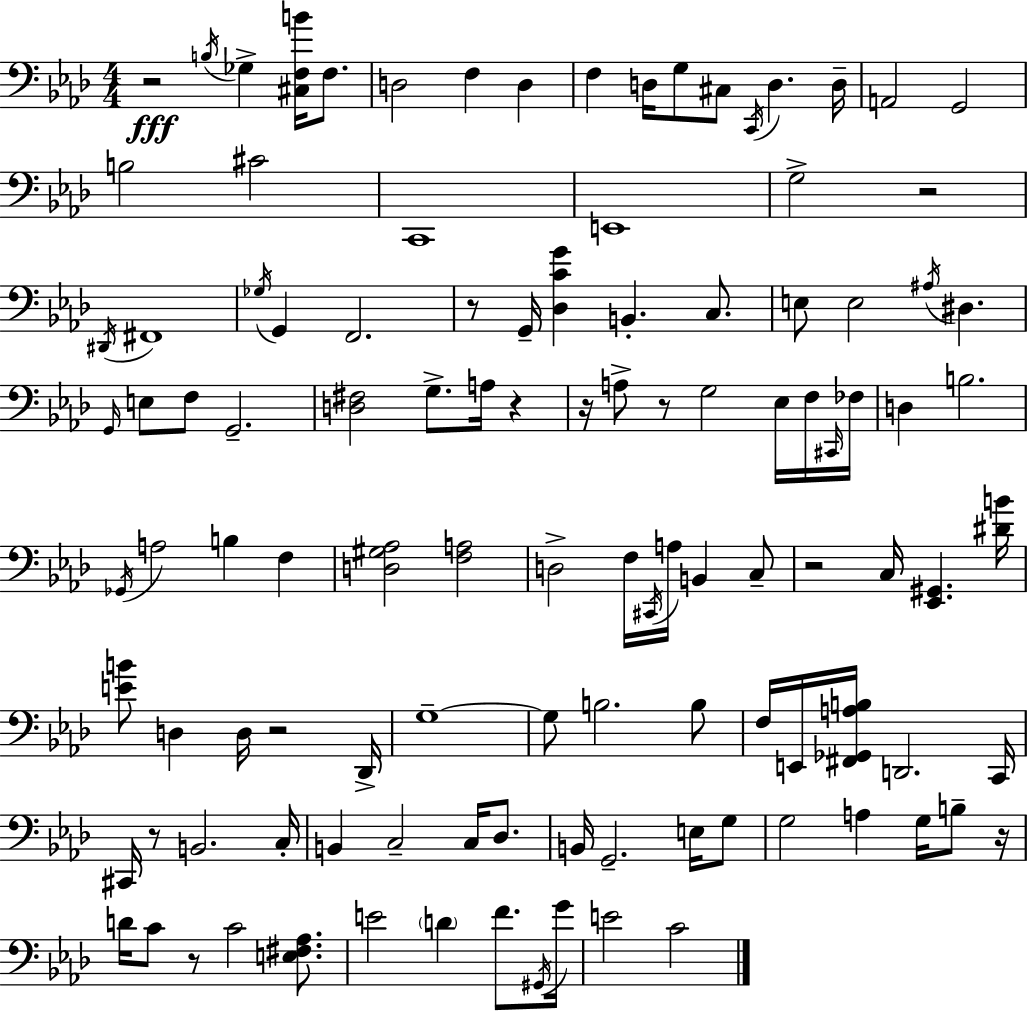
R/h {B3/s} Gb3/q [C#3,F3,B4]/s F3/e. D3/h F3/q D3/q F3/q D3/s G3/e C#3/e {C2/s} D3/q. D3/s A2/h G2/h B3/h C#4/h C2/w E2/w G3/h R/h {D#2/s} F#2/w {Gb3/s} G2/q F2/h. R/e G2/s [Db3,C4,G4]/q B2/q. C3/e. E3/e E3/h {A#3/s} D#3/q. {G2/s} E3/e F3/e G2/h. [D3,F#3]/h G3/e. A3/s R/q R/s A3/e R/e G3/h Eb3/s F3/s {C#2/s} Fb3/s D3/q B3/h. {Gb2/s} A3/h B3/q F3/q [D3,G#3,Ab3]/h [F3,A3]/h D3/h F3/s {C#2/s} A3/s B2/q C3/e R/h C3/s [Eb2,G#2]/q. [D#4,B4]/s [E4,B4]/e D3/q D3/s R/h Db2/s G3/w G3/e B3/h. B3/e F3/s E2/s [F#2,Gb2,A3,B3]/s D2/h. C2/s C#2/s R/e B2/h. C3/s B2/q C3/h C3/s Db3/e. B2/s G2/h. E3/s G3/e G3/h A3/q G3/s B3/e R/s D4/s C4/e R/e C4/h [E3,F#3,Ab3]/e. E4/h D4/q F4/e. {G#2/s} G4/s E4/h C4/h